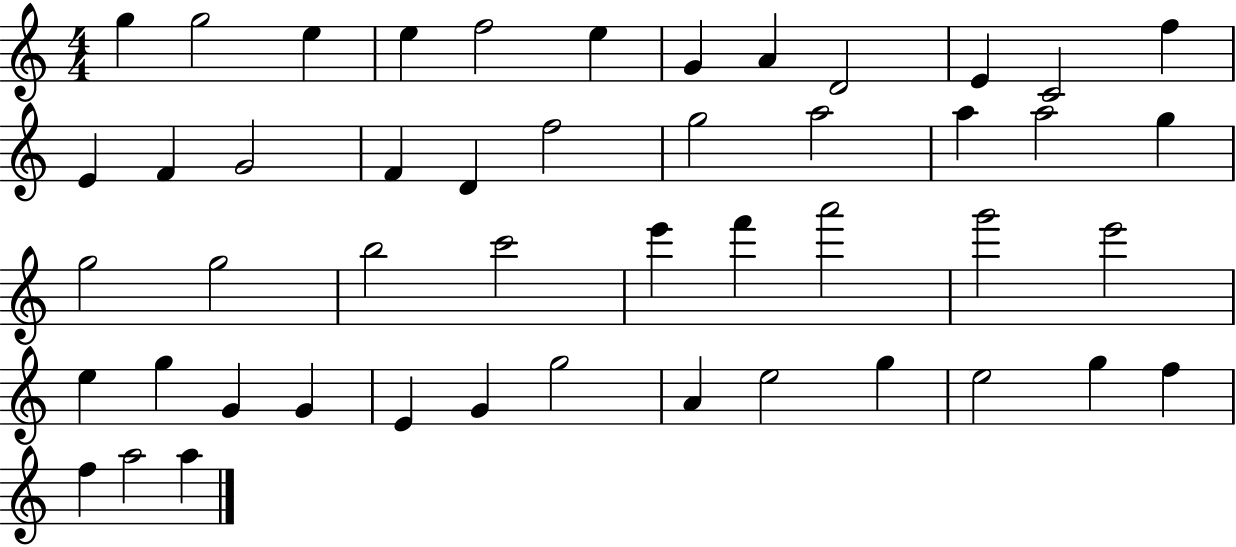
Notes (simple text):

G5/q G5/h E5/q E5/q F5/h E5/q G4/q A4/q D4/h E4/q C4/h F5/q E4/q F4/q G4/h F4/q D4/q F5/h G5/h A5/h A5/q A5/h G5/q G5/h G5/h B5/h C6/h E6/q F6/q A6/h G6/h E6/h E5/q G5/q G4/q G4/q E4/q G4/q G5/h A4/q E5/h G5/q E5/h G5/q F5/q F5/q A5/h A5/q